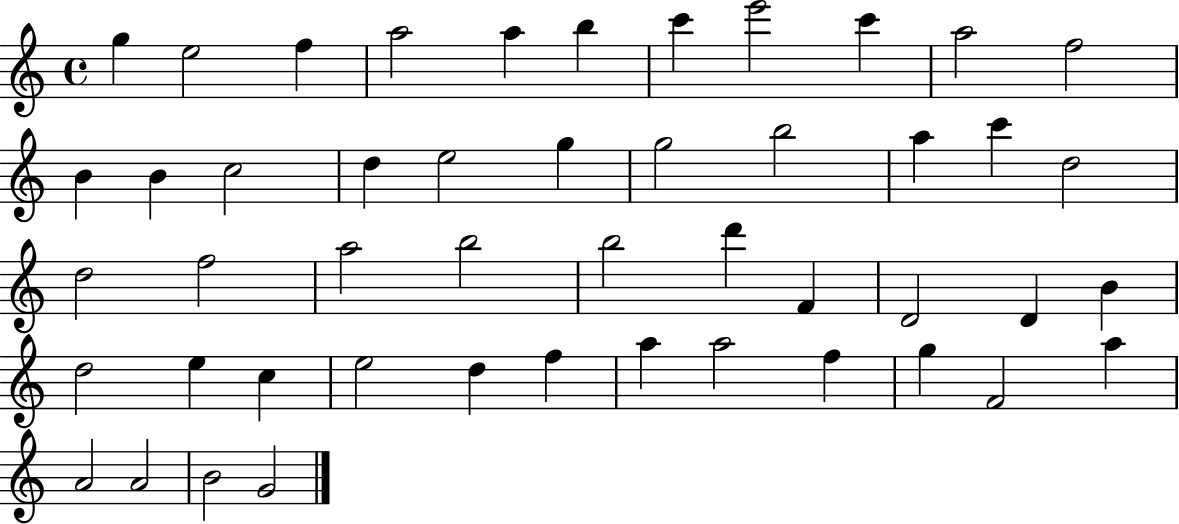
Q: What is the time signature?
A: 4/4